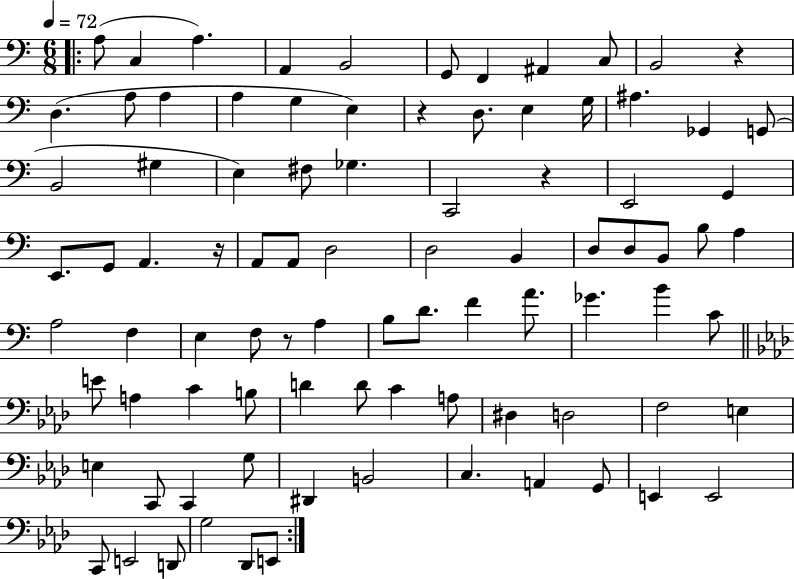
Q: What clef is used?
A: bass